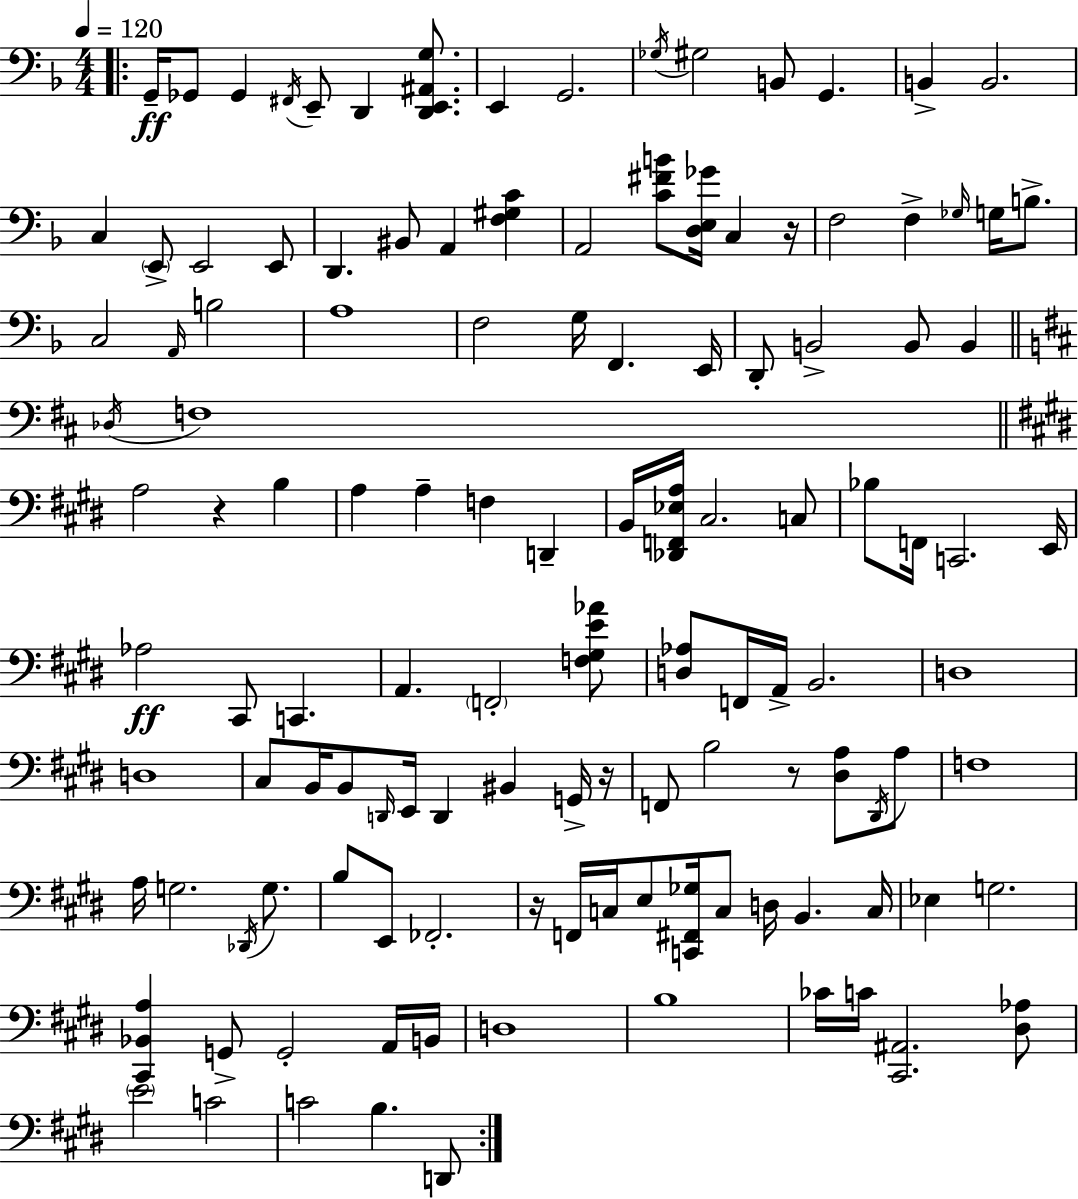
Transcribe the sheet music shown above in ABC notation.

X:1
T:
M:4/4
L:1/8
Q:1/4=120
K:Dm clef=bass
|: !ff!!tenuto!G,,/2 _G,, _G,,2 {/^F,,/2} !tenuto!E,, D,,2 [D,,E,,^A,,=G,]3/2 | E,,2 G,,6 | {/_G,/2} ^G,4 =B,, =G,,3 | !accent!=B,,2 =B,,6 |
C,2 !accent!E,, E,,4 E,, | D,,3 ^B,, A,,2 [F,^G,C]2 | A,,4 [C^F=B] [D,E,_G]/2 C,2 z/2 | F,4 !accent!F,2 {_G,/2} =G,/2 !accent!=B,3/2 |
C,4 {A,,/2} =B,4 | A,8 | F,4 G,/2 F,,3 E,,/2 | .D,, !accent!=B,,4 =B,, =B,,2 ||
K:Bm clef=bass
{/_D,/2} =F,8 ||
K:E clef=bass
A,4 z2 B,2 | A,2 !tenuto!A,2 =F,2 !tenuto!=D,,2 | B,,/2 [_D,,=F,,_E,A,]/2 C,6 =C, | _B, =F,,/2 =C,,6 E,,/2 |
!ff!_A,4 C,, =C,,3 | A,,3 .=F,,4 [=F,G,E_A] | [=D,_A,] =F,,/2 !accent!=A,,/2 B,,6 | =D,8 |
=D,8 | C, B,,/2 B,, {=D,,/2} E,,/2 =D,,2 ^B,,2 !accent!=G,,/2 z/2 | =F,, B,4 z [D,A,] {/D,,/2} A, | =F,8 |
A,/2 =G,6 {/_D,,/2} =G,3/2 | B, E,, ._F,,6 | z/2 =F,,/2 =C,/2 E, [=C,,^F,,_G,]/2 =C, =D,/2 B,,3 =C,/2 | _E,2 =G,6 |
[C,,_B,,A,]2 !accent!=G,, .=G,,4 A,,/2 =B,,/2 | =D,8 | B,8 | _C/2 =C/2 [^C,,^A,,]6 [D,_A,] |
E4 =C4 | =C4 B,3 =D,, :|